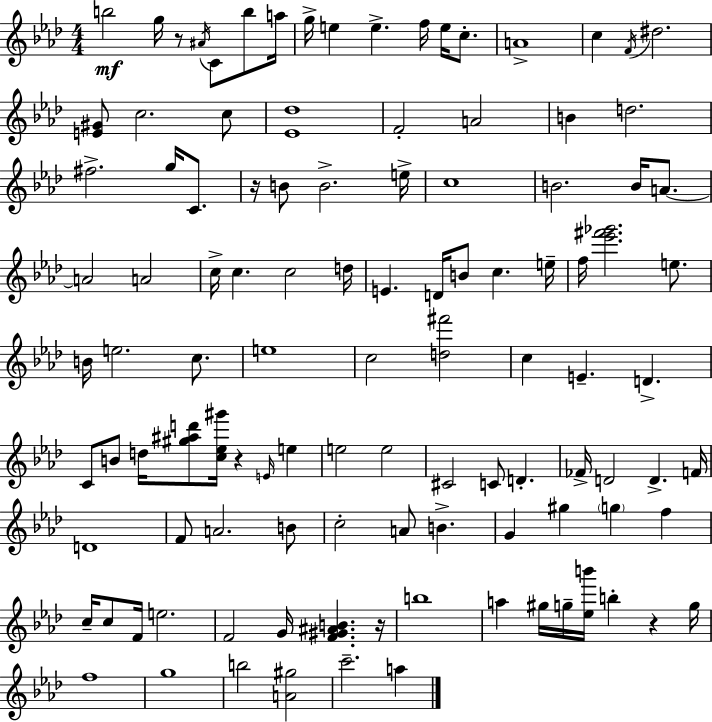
X:1
T:
M:4/4
L:1/8
K:Ab
!mf!=b4 g/2 z {/^A/2} C =b =a/2 | !accent!g/2 =e2 !accent!=e3 f/2 =e/2 .c3/2 | !accent!=A8 | c2 {/F/2} ^d6 |
[=E^G] c6 c | [Ed]8 | .F4 =A4 | =B2 =d6 |
!accent!^f6 g/2 C3/2 | z/2 =B !accent!=B6 !accent!=e/2 | c8 | =B6 =B/2 =A3/2- |
=A4 =A4 | !accent!c/2 c3 c4 =d/2 | =E3 =D/2 =B c3 !tenuto!=e/2 | f/2 [e'^f'_g']6 =e3/2 |
=B/2 =e6 c3/2 | =e8 | c4 [=d^f']4 | c2 !tenuto!=E3 !accent!=D3 |
C =B =d/2 [^g^a=d'] [ce^g']/2 z2 {=E/2} =e2 | =e4 =e4 | ^C4 =C .=D3 | !accent!_F/2 =D4 !accent!=D3 =F/2 |
=D8 | F =A6 =B | .c4 =A !accent!=B3 | G2 ^g2 =g2 f2 |
!tenuto!c/2 c F/2 =e6 | F4 G/2 [F^G^A=B]3 z/2 | =b8 | =a2 ^g/2 !tenuto!=g/2 [e=b']/2 .=b2 z2 =g/2 |
f8 | g8 | =b4 [=A^g]4 | !tenuto!c'6 =a2 |]